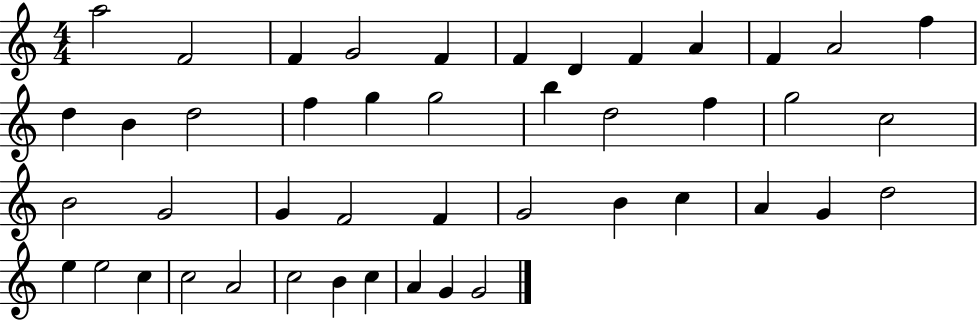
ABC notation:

X:1
T:
M:4/4
L:1/8
K:C
a4 F4 | F2 G4 F2 | F2 D2 F2 A2 | F2 A4 f2 |
d2 B2 d4 | f2 g2 g4 | b2 d4 f2 | g4 c4 |
B4 G4 | G2 F4 F2 | G4 B2 c2 | A2 G2 d4 |
e2 e4 c2 | c4 A4 | c4 B2 c2 | A2 G2 G4 |]